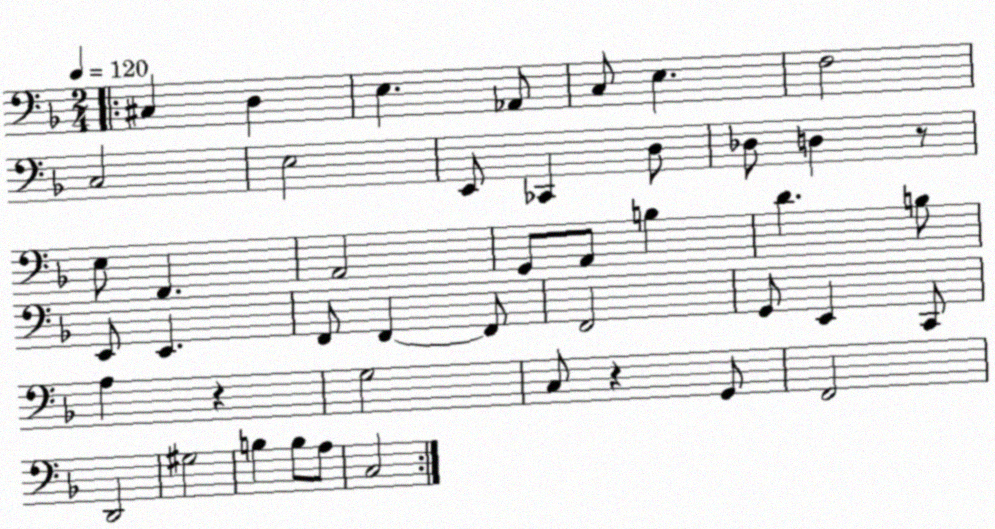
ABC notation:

X:1
T:
M:2/4
L:1/8
Q:1/4=120
K:F clef=bass
|: ^C,2 D,2 | E,3 _A,, | C, E,3 | F,4 |
C,4 | E,4 | E,, _C,,2 D, | _D, =D,2 z |
E, F,,3 | A,,4 | G,, A,, =B,2 | D3 =B, |
E,, E,,3 | F,, F,,2- F,, | F,,4 | G,, E,,2 C,, |
A,2 z2 | G,4 | C, z2 G,, | F,,4 |
D,,4 | ^G,4 | =B,2 =B, A, | C,4 :|